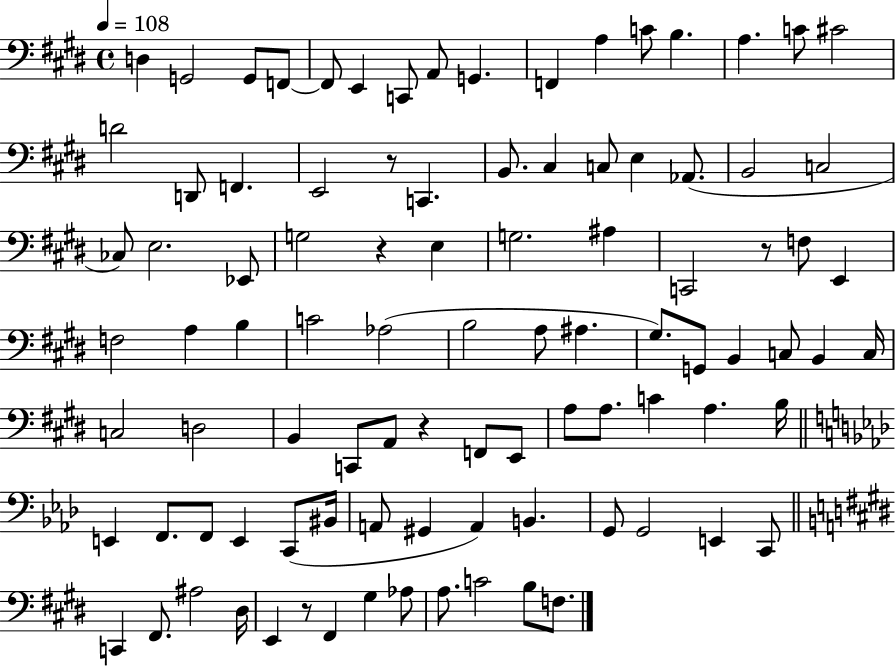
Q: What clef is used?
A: bass